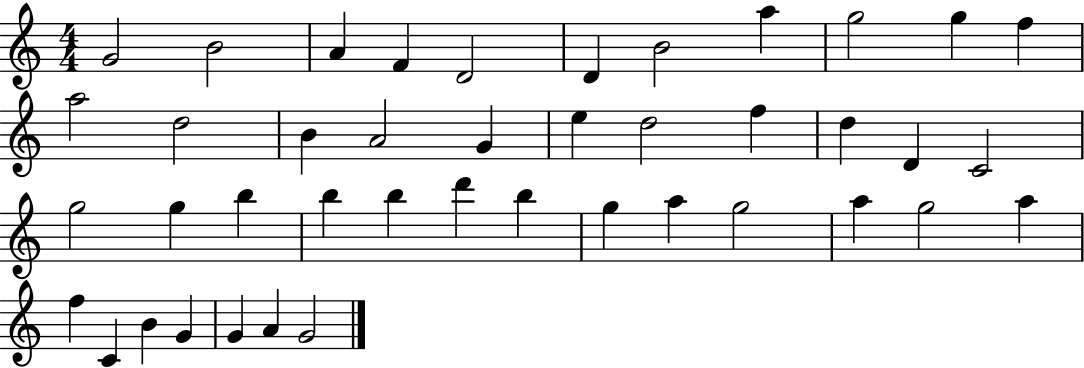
G4/h B4/h A4/q F4/q D4/h D4/q B4/h A5/q G5/h G5/q F5/q A5/h D5/h B4/q A4/h G4/q E5/q D5/h F5/q D5/q D4/q C4/h G5/h G5/q B5/q B5/q B5/q D6/q B5/q G5/q A5/q G5/h A5/q G5/h A5/q F5/q C4/q B4/q G4/q G4/q A4/q G4/h